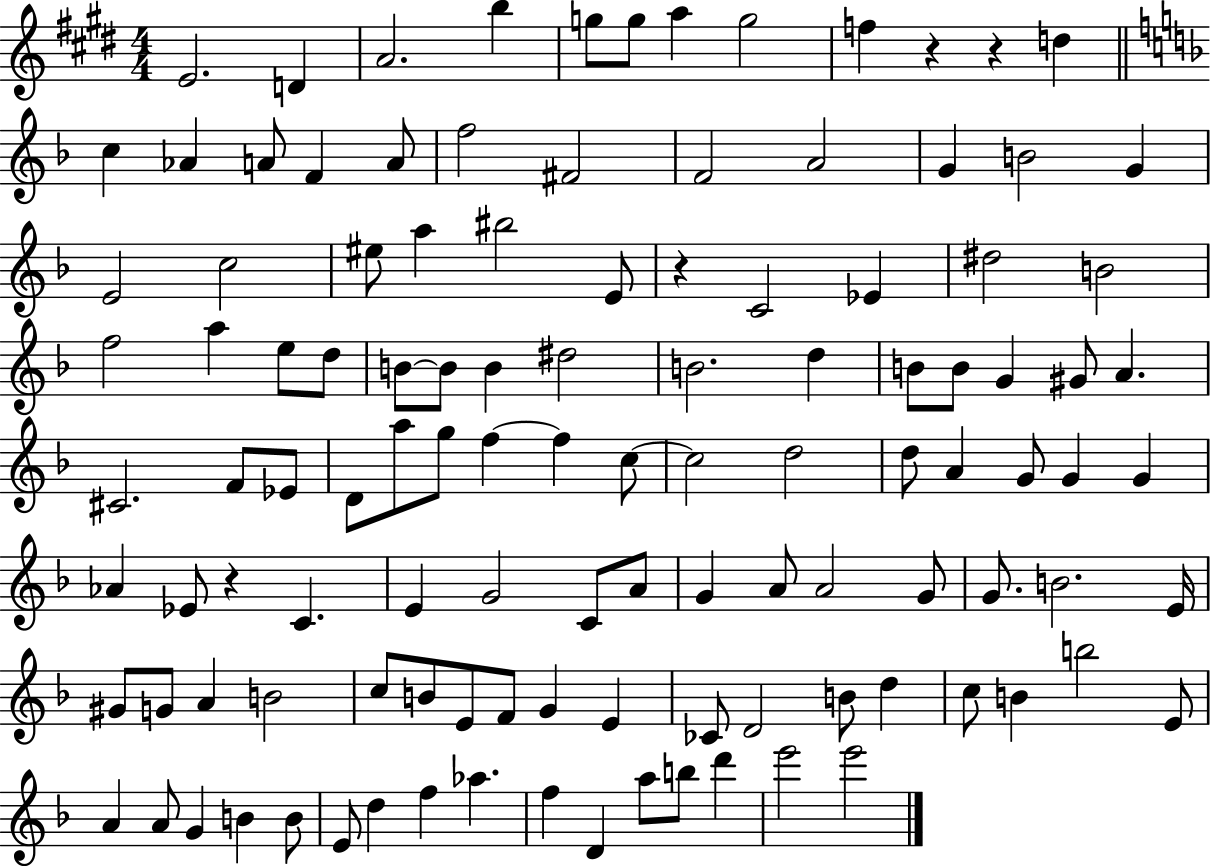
E4/h. D4/q A4/h. B5/q G5/e G5/e A5/q G5/h F5/q R/q R/q D5/q C5/q Ab4/q A4/e F4/q A4/e F5/h F#4/h F4/h A4/h G4/q B4/h G4/q E4/h C5/h E#5/e A5/q B#5/h E4/e R/q C4/h Eb4/q D#5/h B4/h F5/h A5/q E5/e D5/e B4/e B4/e B4/q D#5/h B4/h. D5/q B4/e B4/e G4/q G#4/e A4/q. C#4/h. F4/e Eb4/e D4/e A5/e G5/e F5/q F5/q C5/e C5/h D5/h D5/e A4/q G4/e G4/q G4/q Ab4/q Eb4/e R/q C4/q. E4/q G4/h C4/e A4/e G4/q A4/e A4/h G4/e G4/e. B4/h. E4/s G#4/e G4/e A4/q B4/h C5/e B4/e E4/e F4/e G4/q E4/q Cb4/e D4/h B4/e D5/q C5/e B4/q B5/h E4/e A4/q A4/e G4/q B4/q B4/e E4/e D5/q F5/q Ab5/q. F5/q D4/q A5/e B5/e D6/q E6/h E6/h